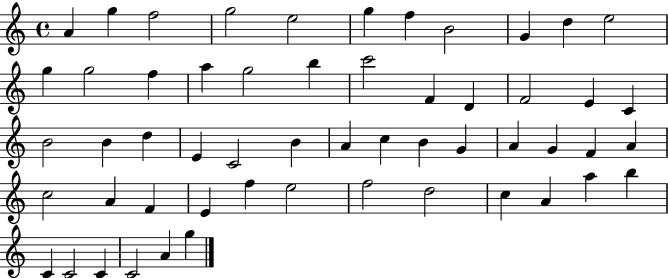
A4/q G5/q F5/h G5/h E5/h G5/q F5/q B4/h G4/q D5/q E5/h G5/q G5/h F5/q A5/q G5/h B5/q C6/h F4/q D4/q F4/h E4/q C4/q B4/h B4/q D5/q E4/q C4/h B4/q A4/q C5/q B4/q G4/q A4/q G4/q F4/q A4/q C5/h A4/q F4/q E4/q F5/q E5/h F5/h D5/h C5/q A4/q A5/q B5/q C4/q C4/h C4/q C4/h A4/q G5/q